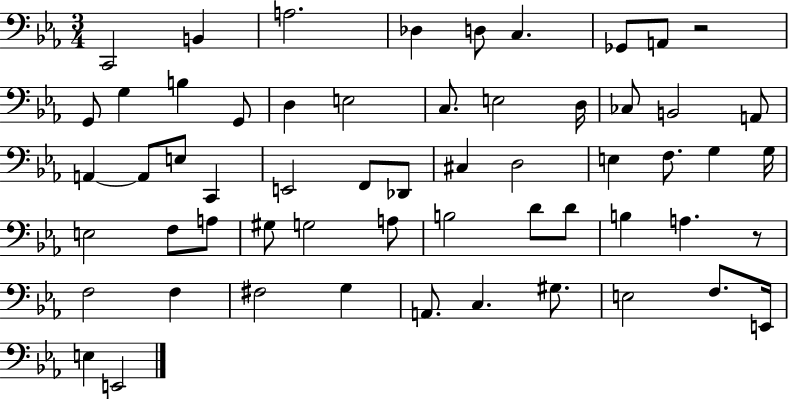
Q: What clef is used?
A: bass